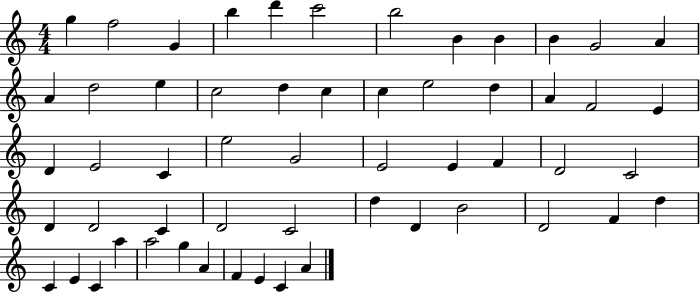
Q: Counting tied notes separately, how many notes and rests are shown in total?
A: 56